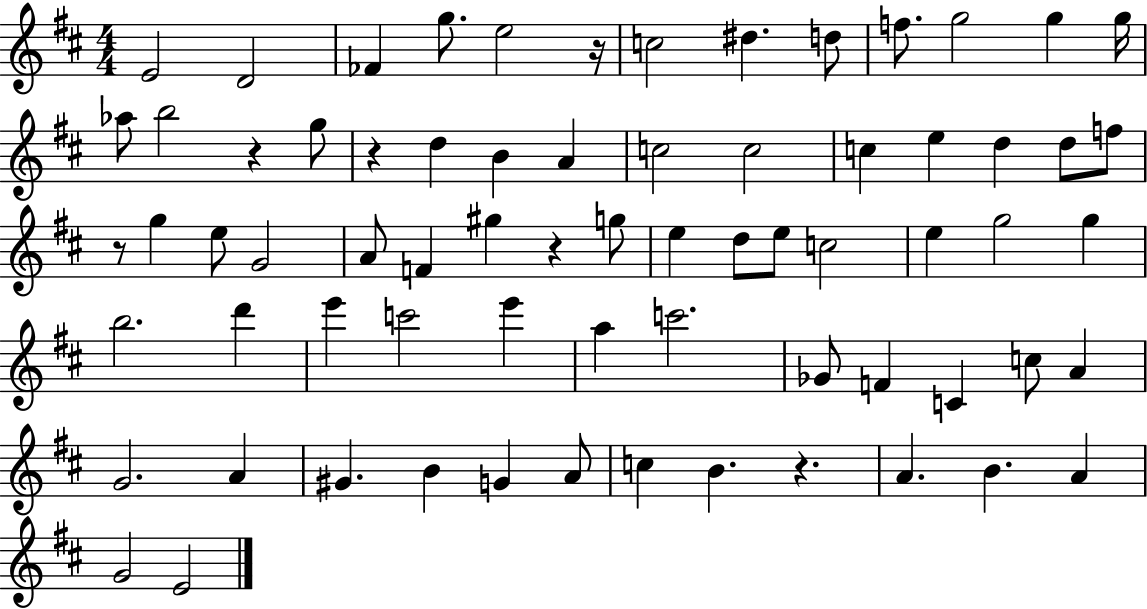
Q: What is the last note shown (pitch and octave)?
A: E4